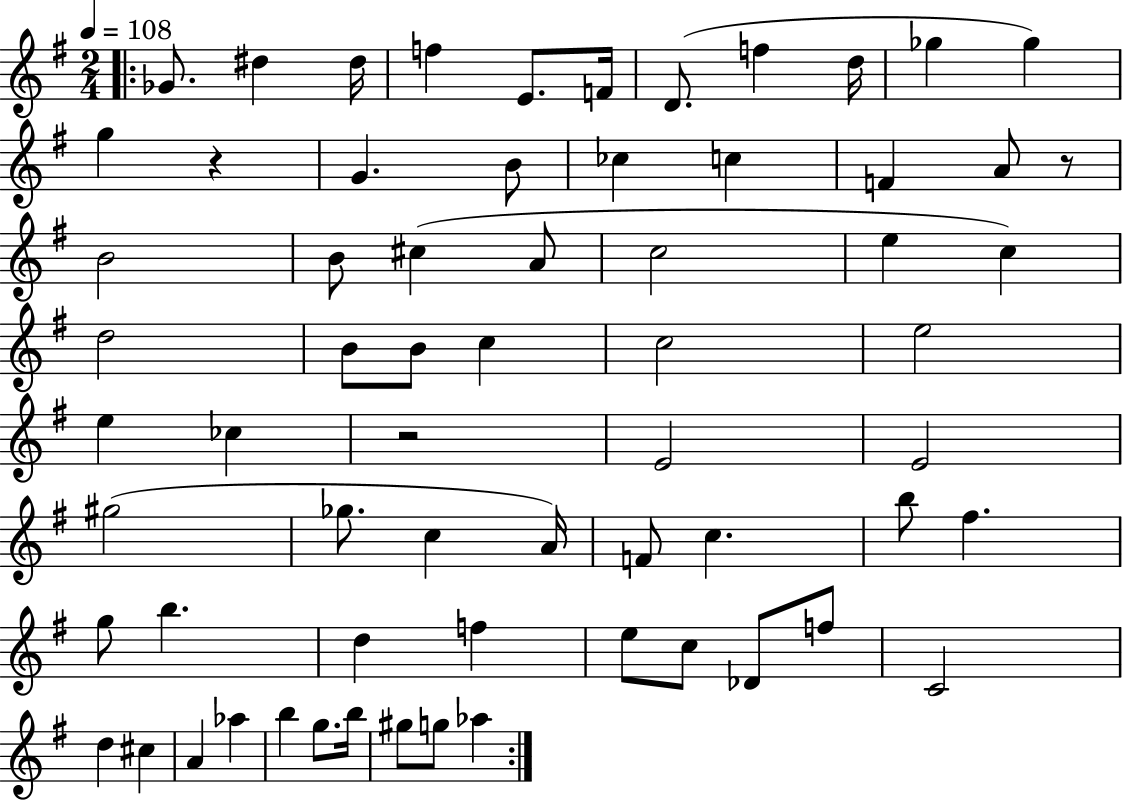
X:1
T:
M:2/4
L:1/8
Q:1/4=108
K:G
|: _G3/2 ^d2 ^d/2 | =f2 E3/2 =F/2 | (D3/2 =f2 d/2 | _g2 _g2) |
g2 z2 | G3 B | _c2 =c2 | =F2 A z |
B4 | B (^c2 A | c4 | e2 c2) |
d4 | B B c2 | c4 | e4 |
e2 _c2 | z4 | E4 | E4 |
(^g4 | _g3/2 c2 A/2) | =F c3 | b f3 |
g b3 | d2 =f2 | e c _D =f | C4 |
d2 ^c2 | A2 _a2 | b2 g3/2 b/2 | ^g =g _a2 :|